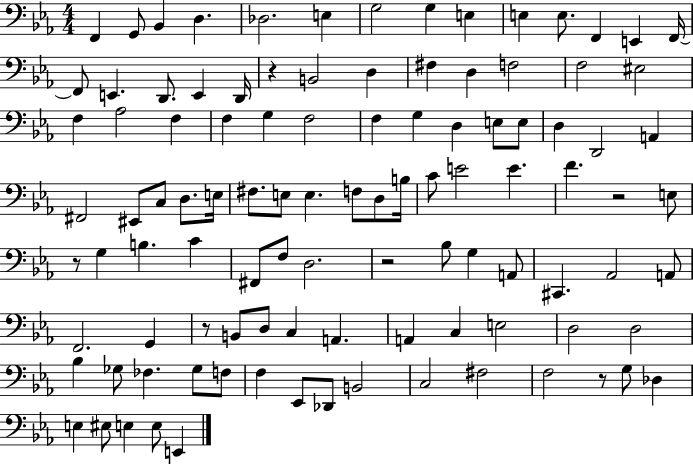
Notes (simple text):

F2/q G2/e Bb2/q D3/q. Db3/h. E3/q G3/h G3/q E3/q E3/q E3/e. F2/q E2/q F2/s F2/e E2/q. D2/e. E2/q D2/s R/q B2/h D3/q F#3/q D3/q F3/h F3/h E#3/h F3/q Ab3/h F3/q F3/q G3/q F3/h F3/q G3/q D3/q E3/e E3/e D3/q D2/h A2/q F#2/h E#2/e C3/e D3/e. E3/s F#3/e. E3/e E3/q. F3/e D3/e B3/s C4/e E4/h E4/q. F4/q. R/h E3/e R/e G3/q B3/q. C4/q F#2/e F3/e D3/h. R/h Bb3/e G3/q A2/e C#2/q. Ab2/h A2/e F2/h. G2/q R/e B2/e D3/e C3/q A2/q. A2/q C3/q E3/h D3/h D3/h Bb3/q Gb3/e Fb3/q. Gb3/e F3/e F3/q Eb2/e Db2/e B2/h C3/h F#3/h F3/h R/e G3/e Db3/q E3/q E#3/e E3/q E3/e E2/q